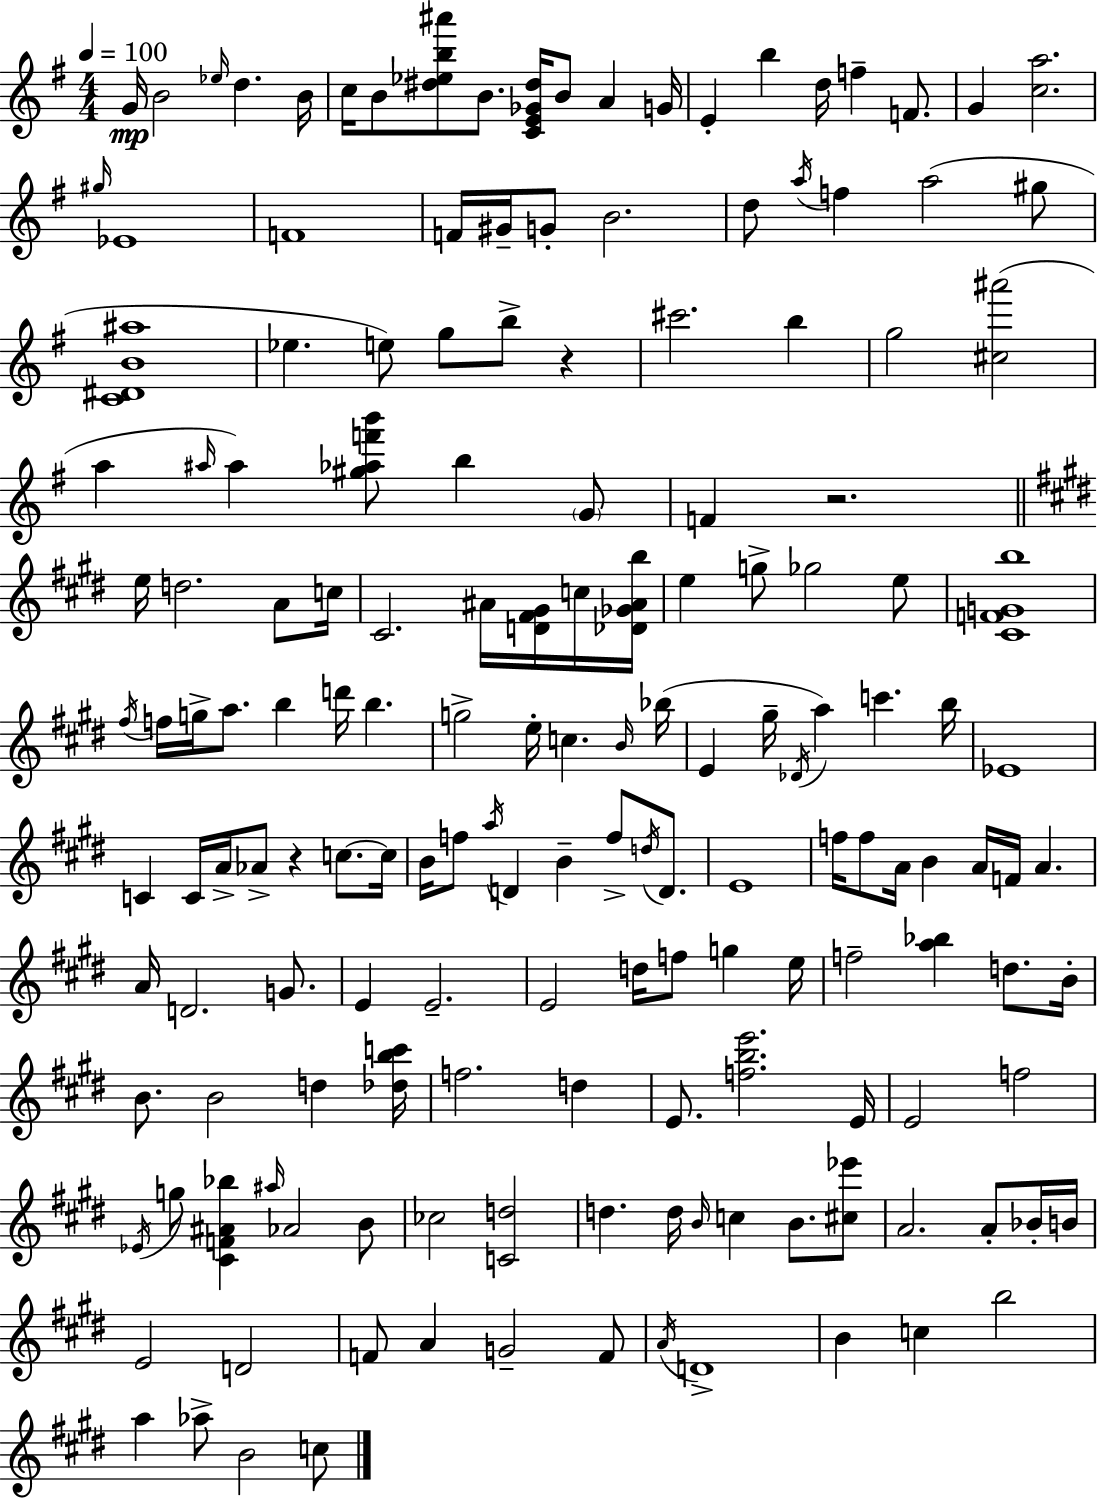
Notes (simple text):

G4/s B4/h {Eb5/s} D5/q. B4/s C5/s B4/e [D#5,Eb5,B5,A#6]/e B4/e. [C4,E4,Gb4,D#5]/s B4/e A4/q G4/s E4/q B5/q D5/s F5/q F4/e. G4/q [C5,A5]/h. {G#5/s} Eb4/w F4/w F4/s G#4/s G4/e B4/h. D5/e {A5/s} F5/q A5/h G#5/e [C4,D#4,B4,A#5]/w Eb5/q. E5/e G5/e B5/e R/q C#6/h. B5/q G5/h [C#5,A#6]/h A5/q {A#5/s} A#5/q [G#5,Ab5,F6,B6]/e B5/q G4/e F4/q R/h. E5/s D5/h. A4/e C5/s C#4/h. A#4/s [D4,F#4,G#4]/s C5/s [Db4,Gb4,A#4,B5]/s E5/q G5/e Gb5/h E5/e [C#4,F4,G4,B5]/w {F#5/s} F5/s G5/s A5/e. B5/q D6/s B5/q. G5/h E5/s C5/q. {B4/s} Bb5/s E4/q G#5/s {Db4/s} A5/q C6/q. B5/s Eb4/w C4/q C4/s A4/s Ab4/e R/q C5/e. C5/s B4/s F5/e {A5/s} D4/q B4/q F5/e {D5/s} D4/e. E4/w F5/s F5/e A4/s B4/q A4/s F4/s A4/q. A4/s D4/h. G4/e. E4/q E4/h. E4/h D5/s F5/e G5/q E5/s F5/h [A5,Bb5]/q D5/e. B4/s B4/e. B4/h D5/q [Db5,B5,C6]/s F5/h. D5/q E4/e. [F5,B5,E6]/h. E4/s E4/h F5/h {Eb4/s} G5/e [C#4,F4,A#4,Bb5]/q {A#5/s} Ab4/h B4/e Cb5/h [C4,D5]/h D5/q. D5/s {B4/s} C5/q B4/e. [C#5,Eb6]/e A4/h. A4/e Bb4/s B4/s E4/h D4/h F4/e A4/q G4/h F4/e {A4/s} D4/w B4/q C5/q B5/h A5/q Ab5/e B4/h C5/e